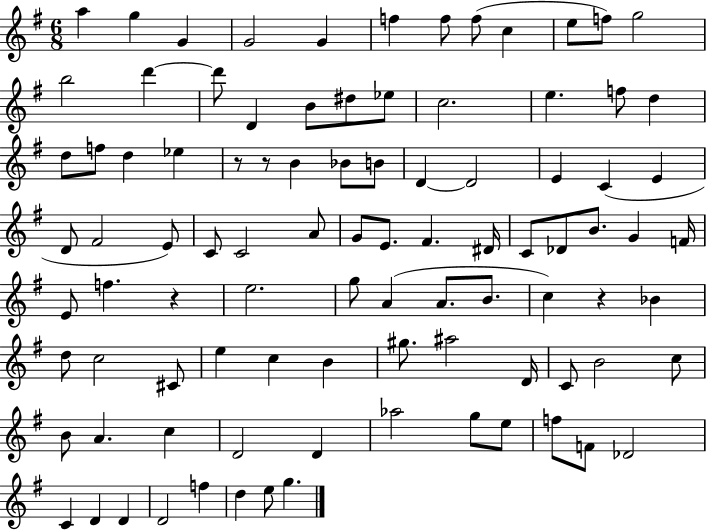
A5/q G5/q G4/q G4/h G4/q F5/q F5/e F5/e C5/q E5/e F5/e G5/h B5/h D6/q D6/e D4/q B4/e D#5/e Eb5/e C5/h. E5/q. F5/e D5/q D5/e F5/e D5/q Eb5/q R/e R/e B4/q Bb4/e B4/e D4/q D4/h E4/q C4/q E4/q D4/e F#4/h E4/e C4/e C4/h A4/e G4/e E4/e. F#4/q. D#4/s C4/e Db4/e B4/e. G4/q F4/s E4/e F5/q. R/q E5/h. G5/e A4/q A4/e. B4/e. C5/q R/q Bb4/q D5/e C5/h C#4/e E5/q C5/q B4/q G#5/e. A#5/h D4/s C4/e B4/h C5/e B4/e A4/q. C5/q D4/h D4/q Ab5/h G5/e E5/e F5/e F4/e Db4/h C4/q D4/q D4/q D4/h F5/q D5/q E5/e G5/q.